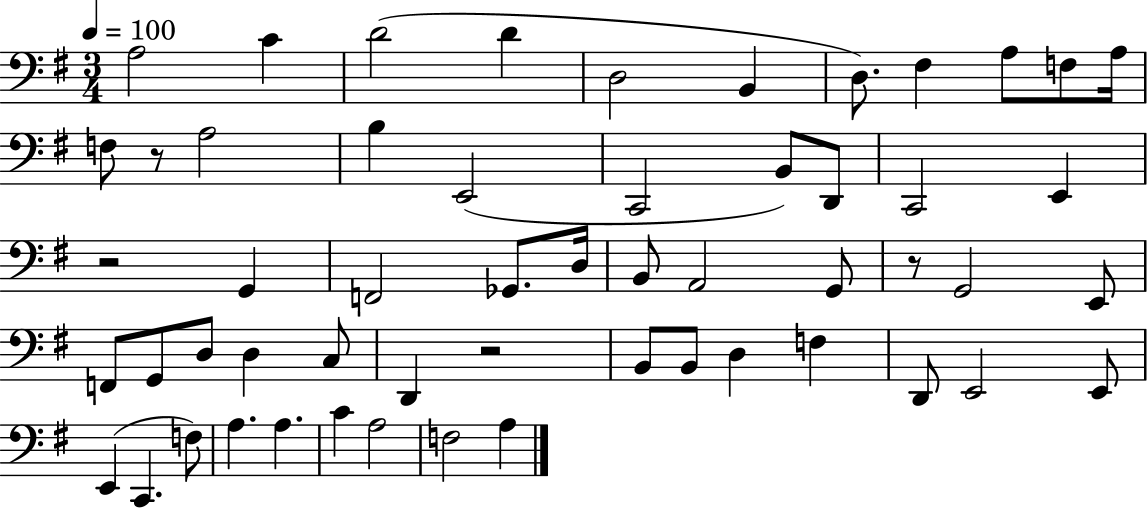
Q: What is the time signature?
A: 3/4